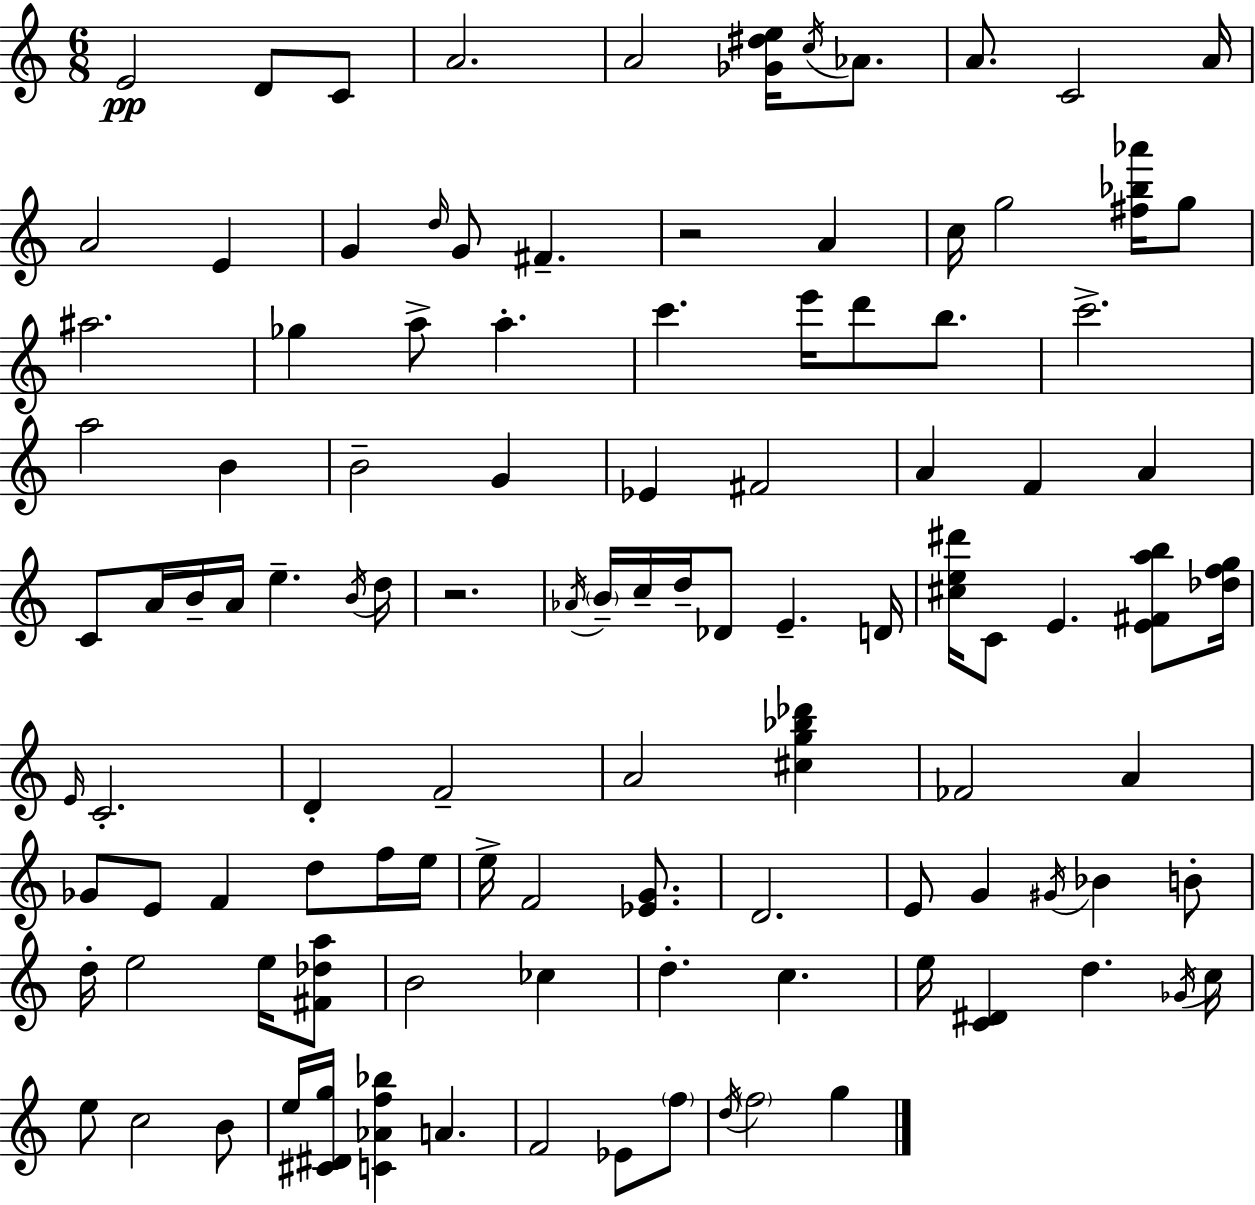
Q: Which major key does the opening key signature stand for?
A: C major